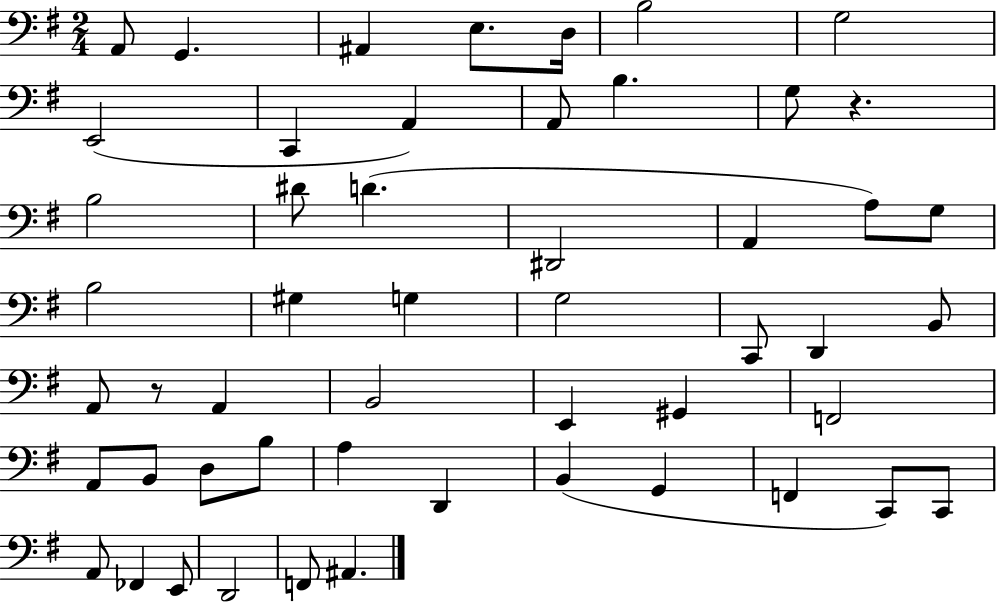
{
  \clef bass
  \numericTimeSignature
  \time 2/4
  \key g \major
  a,8 g,4. | ais,4 e8. d16 | b2 | g2 | \break e,2( | c,4 a,4) | a,8 b4. | g8 r4. | \break b2 | dis'8 d'4.( | dis,2 | a,4 a8) g8 | \break b2 | gis4 g4 | g2 | c,8 d,4 b,8 | \break a,8 r8 a,4 | b,2 | e,4 gis,4 | f,2 | \break a,8 b,8 d8 b8 | a4 d,4 | b,4( g,4 | f,4 c,8) c,8 | \break a,8 fes,4 e,8 | d,2 | f,8 ais,4. | \bar "|."
}